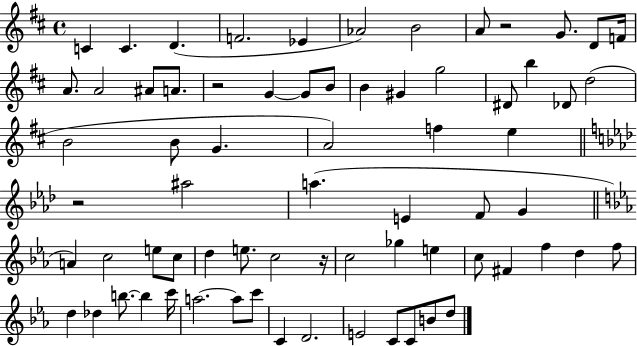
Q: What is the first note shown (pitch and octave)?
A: C4